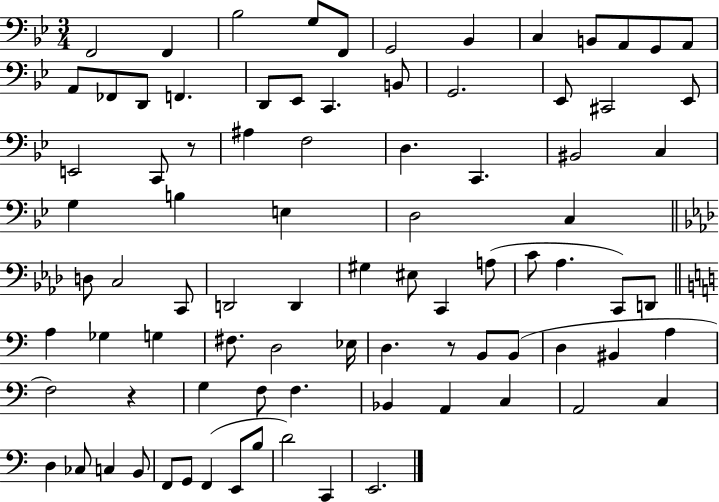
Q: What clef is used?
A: bass